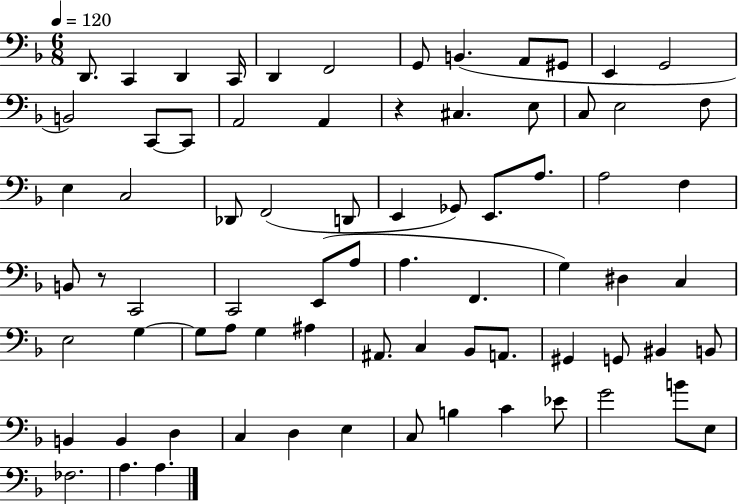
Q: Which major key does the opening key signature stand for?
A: F major